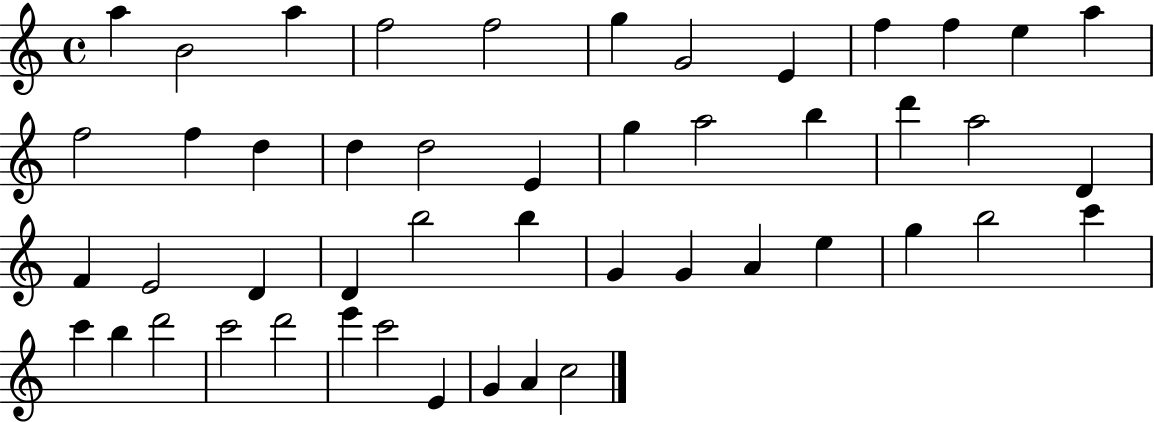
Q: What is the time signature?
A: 4/4